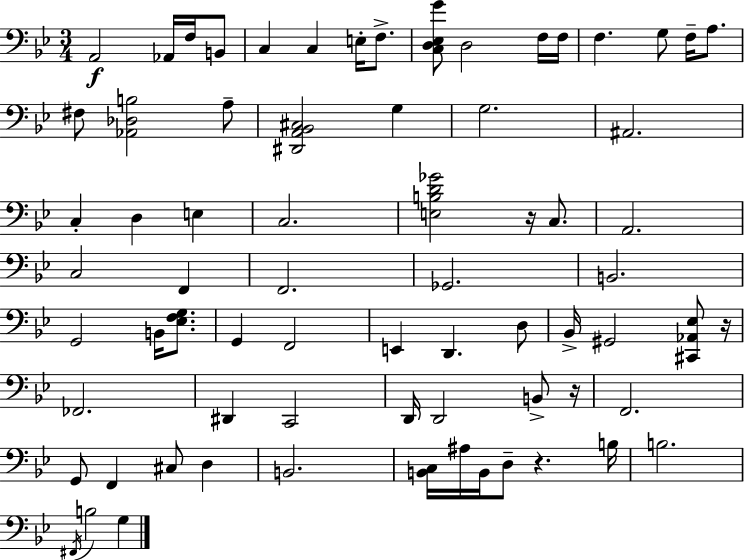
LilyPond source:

{
  \clef bass
  \numericTimeSignature
  \time 3/4
  \key bes \major
  a,2\f aes,16 f16 b,8 | c4 c4 e16-. f8.-> | <c d ees g'>8 d2 f16 f16 | f4. g8 f16-- a8. | \break fis8 <aes, des b>2 a8-- | <dis, a, bes, cis>2 g4 | g2. | ais,2. | \break c4-. d4 e4 | c2. | <e b d' ges'>2 r16 c8. | a,2. | \break c2 f,4 | f,2. | ges,2. | b,2. | \break g,2 b,16 <ees f g>8. | g,4 f,2 | e,4 d,4. d8 | bes,16-> gis,2 <cis, aes, ees>8 r16 | \break fes,2. | dis,4 c,2 | d,16 d,2 b,8-> r16 | f,2. | \break g,8 f,4 cis8 d4 | b,2. | <b, c>16 ais16 b,16 d8-- r4. b16 | b2. | \break \acciaccatura { fis,16 } b2 g4 | \bar "|."
}